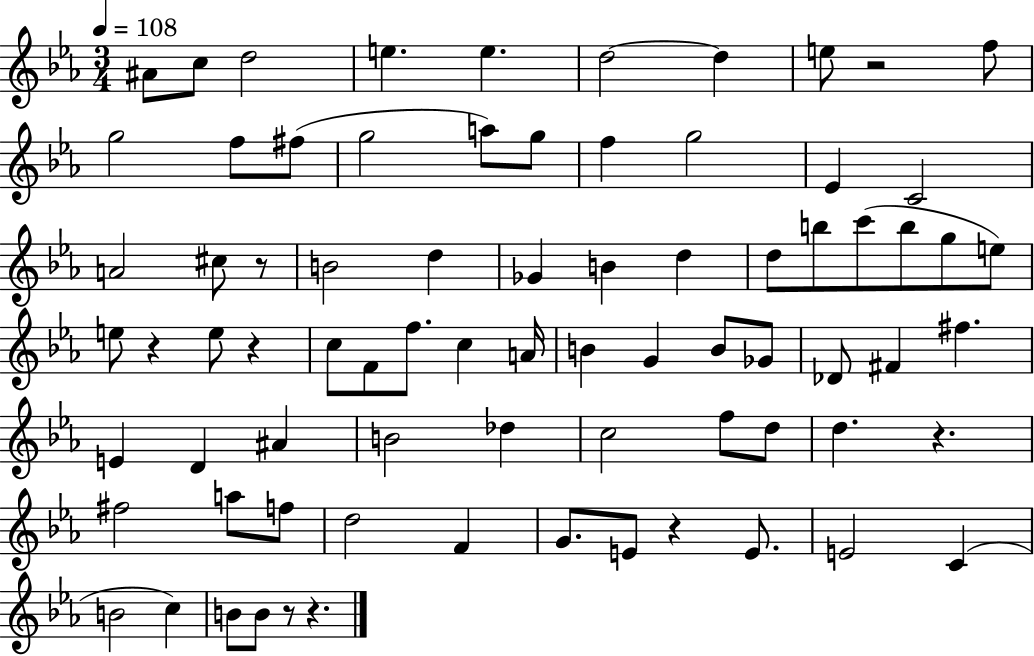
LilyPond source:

{
  \clef treble
  \numericTimeSignature
  \time 3/4
  \key ees \major
  \tempo 4 = 108
  ais'8 c''8 d''2 | e''4. e''4. | d''2~ d''4 | e''8 r2 f''8 | \break g''2 f''8 fis''8( | g''2 a''8) g''8 | f''4 g''2 | ees'4 c'2 | \break a'2 cis''8 r8 | b'2 d''4 | ges'4 b'4 d''4 | d''8 b''8 c'''8( b''8 g''8 e''8) | \break e''8 r4 e''8 r4 | c''8 f'8 f''8. c''4 a'16 | b'4 g'4 b'8 ges'8 | des'8 fis'4 fis''4. | \break e'4 d'4 ais'4 | b'2 des''4 | c''2 f''8 d''8 | d''4. r4. | \break fis''2 a''8 f''8 | d''2 f'4 | g'8. e'8 r4 e'8. | e'2 c'4( | \break b'2 c''4) | b'8 b'8 r8 r4. | \bar "|."
}